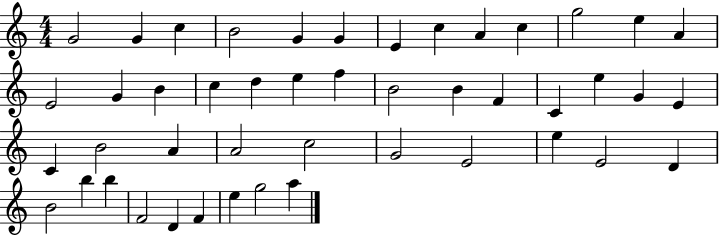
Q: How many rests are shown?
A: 0